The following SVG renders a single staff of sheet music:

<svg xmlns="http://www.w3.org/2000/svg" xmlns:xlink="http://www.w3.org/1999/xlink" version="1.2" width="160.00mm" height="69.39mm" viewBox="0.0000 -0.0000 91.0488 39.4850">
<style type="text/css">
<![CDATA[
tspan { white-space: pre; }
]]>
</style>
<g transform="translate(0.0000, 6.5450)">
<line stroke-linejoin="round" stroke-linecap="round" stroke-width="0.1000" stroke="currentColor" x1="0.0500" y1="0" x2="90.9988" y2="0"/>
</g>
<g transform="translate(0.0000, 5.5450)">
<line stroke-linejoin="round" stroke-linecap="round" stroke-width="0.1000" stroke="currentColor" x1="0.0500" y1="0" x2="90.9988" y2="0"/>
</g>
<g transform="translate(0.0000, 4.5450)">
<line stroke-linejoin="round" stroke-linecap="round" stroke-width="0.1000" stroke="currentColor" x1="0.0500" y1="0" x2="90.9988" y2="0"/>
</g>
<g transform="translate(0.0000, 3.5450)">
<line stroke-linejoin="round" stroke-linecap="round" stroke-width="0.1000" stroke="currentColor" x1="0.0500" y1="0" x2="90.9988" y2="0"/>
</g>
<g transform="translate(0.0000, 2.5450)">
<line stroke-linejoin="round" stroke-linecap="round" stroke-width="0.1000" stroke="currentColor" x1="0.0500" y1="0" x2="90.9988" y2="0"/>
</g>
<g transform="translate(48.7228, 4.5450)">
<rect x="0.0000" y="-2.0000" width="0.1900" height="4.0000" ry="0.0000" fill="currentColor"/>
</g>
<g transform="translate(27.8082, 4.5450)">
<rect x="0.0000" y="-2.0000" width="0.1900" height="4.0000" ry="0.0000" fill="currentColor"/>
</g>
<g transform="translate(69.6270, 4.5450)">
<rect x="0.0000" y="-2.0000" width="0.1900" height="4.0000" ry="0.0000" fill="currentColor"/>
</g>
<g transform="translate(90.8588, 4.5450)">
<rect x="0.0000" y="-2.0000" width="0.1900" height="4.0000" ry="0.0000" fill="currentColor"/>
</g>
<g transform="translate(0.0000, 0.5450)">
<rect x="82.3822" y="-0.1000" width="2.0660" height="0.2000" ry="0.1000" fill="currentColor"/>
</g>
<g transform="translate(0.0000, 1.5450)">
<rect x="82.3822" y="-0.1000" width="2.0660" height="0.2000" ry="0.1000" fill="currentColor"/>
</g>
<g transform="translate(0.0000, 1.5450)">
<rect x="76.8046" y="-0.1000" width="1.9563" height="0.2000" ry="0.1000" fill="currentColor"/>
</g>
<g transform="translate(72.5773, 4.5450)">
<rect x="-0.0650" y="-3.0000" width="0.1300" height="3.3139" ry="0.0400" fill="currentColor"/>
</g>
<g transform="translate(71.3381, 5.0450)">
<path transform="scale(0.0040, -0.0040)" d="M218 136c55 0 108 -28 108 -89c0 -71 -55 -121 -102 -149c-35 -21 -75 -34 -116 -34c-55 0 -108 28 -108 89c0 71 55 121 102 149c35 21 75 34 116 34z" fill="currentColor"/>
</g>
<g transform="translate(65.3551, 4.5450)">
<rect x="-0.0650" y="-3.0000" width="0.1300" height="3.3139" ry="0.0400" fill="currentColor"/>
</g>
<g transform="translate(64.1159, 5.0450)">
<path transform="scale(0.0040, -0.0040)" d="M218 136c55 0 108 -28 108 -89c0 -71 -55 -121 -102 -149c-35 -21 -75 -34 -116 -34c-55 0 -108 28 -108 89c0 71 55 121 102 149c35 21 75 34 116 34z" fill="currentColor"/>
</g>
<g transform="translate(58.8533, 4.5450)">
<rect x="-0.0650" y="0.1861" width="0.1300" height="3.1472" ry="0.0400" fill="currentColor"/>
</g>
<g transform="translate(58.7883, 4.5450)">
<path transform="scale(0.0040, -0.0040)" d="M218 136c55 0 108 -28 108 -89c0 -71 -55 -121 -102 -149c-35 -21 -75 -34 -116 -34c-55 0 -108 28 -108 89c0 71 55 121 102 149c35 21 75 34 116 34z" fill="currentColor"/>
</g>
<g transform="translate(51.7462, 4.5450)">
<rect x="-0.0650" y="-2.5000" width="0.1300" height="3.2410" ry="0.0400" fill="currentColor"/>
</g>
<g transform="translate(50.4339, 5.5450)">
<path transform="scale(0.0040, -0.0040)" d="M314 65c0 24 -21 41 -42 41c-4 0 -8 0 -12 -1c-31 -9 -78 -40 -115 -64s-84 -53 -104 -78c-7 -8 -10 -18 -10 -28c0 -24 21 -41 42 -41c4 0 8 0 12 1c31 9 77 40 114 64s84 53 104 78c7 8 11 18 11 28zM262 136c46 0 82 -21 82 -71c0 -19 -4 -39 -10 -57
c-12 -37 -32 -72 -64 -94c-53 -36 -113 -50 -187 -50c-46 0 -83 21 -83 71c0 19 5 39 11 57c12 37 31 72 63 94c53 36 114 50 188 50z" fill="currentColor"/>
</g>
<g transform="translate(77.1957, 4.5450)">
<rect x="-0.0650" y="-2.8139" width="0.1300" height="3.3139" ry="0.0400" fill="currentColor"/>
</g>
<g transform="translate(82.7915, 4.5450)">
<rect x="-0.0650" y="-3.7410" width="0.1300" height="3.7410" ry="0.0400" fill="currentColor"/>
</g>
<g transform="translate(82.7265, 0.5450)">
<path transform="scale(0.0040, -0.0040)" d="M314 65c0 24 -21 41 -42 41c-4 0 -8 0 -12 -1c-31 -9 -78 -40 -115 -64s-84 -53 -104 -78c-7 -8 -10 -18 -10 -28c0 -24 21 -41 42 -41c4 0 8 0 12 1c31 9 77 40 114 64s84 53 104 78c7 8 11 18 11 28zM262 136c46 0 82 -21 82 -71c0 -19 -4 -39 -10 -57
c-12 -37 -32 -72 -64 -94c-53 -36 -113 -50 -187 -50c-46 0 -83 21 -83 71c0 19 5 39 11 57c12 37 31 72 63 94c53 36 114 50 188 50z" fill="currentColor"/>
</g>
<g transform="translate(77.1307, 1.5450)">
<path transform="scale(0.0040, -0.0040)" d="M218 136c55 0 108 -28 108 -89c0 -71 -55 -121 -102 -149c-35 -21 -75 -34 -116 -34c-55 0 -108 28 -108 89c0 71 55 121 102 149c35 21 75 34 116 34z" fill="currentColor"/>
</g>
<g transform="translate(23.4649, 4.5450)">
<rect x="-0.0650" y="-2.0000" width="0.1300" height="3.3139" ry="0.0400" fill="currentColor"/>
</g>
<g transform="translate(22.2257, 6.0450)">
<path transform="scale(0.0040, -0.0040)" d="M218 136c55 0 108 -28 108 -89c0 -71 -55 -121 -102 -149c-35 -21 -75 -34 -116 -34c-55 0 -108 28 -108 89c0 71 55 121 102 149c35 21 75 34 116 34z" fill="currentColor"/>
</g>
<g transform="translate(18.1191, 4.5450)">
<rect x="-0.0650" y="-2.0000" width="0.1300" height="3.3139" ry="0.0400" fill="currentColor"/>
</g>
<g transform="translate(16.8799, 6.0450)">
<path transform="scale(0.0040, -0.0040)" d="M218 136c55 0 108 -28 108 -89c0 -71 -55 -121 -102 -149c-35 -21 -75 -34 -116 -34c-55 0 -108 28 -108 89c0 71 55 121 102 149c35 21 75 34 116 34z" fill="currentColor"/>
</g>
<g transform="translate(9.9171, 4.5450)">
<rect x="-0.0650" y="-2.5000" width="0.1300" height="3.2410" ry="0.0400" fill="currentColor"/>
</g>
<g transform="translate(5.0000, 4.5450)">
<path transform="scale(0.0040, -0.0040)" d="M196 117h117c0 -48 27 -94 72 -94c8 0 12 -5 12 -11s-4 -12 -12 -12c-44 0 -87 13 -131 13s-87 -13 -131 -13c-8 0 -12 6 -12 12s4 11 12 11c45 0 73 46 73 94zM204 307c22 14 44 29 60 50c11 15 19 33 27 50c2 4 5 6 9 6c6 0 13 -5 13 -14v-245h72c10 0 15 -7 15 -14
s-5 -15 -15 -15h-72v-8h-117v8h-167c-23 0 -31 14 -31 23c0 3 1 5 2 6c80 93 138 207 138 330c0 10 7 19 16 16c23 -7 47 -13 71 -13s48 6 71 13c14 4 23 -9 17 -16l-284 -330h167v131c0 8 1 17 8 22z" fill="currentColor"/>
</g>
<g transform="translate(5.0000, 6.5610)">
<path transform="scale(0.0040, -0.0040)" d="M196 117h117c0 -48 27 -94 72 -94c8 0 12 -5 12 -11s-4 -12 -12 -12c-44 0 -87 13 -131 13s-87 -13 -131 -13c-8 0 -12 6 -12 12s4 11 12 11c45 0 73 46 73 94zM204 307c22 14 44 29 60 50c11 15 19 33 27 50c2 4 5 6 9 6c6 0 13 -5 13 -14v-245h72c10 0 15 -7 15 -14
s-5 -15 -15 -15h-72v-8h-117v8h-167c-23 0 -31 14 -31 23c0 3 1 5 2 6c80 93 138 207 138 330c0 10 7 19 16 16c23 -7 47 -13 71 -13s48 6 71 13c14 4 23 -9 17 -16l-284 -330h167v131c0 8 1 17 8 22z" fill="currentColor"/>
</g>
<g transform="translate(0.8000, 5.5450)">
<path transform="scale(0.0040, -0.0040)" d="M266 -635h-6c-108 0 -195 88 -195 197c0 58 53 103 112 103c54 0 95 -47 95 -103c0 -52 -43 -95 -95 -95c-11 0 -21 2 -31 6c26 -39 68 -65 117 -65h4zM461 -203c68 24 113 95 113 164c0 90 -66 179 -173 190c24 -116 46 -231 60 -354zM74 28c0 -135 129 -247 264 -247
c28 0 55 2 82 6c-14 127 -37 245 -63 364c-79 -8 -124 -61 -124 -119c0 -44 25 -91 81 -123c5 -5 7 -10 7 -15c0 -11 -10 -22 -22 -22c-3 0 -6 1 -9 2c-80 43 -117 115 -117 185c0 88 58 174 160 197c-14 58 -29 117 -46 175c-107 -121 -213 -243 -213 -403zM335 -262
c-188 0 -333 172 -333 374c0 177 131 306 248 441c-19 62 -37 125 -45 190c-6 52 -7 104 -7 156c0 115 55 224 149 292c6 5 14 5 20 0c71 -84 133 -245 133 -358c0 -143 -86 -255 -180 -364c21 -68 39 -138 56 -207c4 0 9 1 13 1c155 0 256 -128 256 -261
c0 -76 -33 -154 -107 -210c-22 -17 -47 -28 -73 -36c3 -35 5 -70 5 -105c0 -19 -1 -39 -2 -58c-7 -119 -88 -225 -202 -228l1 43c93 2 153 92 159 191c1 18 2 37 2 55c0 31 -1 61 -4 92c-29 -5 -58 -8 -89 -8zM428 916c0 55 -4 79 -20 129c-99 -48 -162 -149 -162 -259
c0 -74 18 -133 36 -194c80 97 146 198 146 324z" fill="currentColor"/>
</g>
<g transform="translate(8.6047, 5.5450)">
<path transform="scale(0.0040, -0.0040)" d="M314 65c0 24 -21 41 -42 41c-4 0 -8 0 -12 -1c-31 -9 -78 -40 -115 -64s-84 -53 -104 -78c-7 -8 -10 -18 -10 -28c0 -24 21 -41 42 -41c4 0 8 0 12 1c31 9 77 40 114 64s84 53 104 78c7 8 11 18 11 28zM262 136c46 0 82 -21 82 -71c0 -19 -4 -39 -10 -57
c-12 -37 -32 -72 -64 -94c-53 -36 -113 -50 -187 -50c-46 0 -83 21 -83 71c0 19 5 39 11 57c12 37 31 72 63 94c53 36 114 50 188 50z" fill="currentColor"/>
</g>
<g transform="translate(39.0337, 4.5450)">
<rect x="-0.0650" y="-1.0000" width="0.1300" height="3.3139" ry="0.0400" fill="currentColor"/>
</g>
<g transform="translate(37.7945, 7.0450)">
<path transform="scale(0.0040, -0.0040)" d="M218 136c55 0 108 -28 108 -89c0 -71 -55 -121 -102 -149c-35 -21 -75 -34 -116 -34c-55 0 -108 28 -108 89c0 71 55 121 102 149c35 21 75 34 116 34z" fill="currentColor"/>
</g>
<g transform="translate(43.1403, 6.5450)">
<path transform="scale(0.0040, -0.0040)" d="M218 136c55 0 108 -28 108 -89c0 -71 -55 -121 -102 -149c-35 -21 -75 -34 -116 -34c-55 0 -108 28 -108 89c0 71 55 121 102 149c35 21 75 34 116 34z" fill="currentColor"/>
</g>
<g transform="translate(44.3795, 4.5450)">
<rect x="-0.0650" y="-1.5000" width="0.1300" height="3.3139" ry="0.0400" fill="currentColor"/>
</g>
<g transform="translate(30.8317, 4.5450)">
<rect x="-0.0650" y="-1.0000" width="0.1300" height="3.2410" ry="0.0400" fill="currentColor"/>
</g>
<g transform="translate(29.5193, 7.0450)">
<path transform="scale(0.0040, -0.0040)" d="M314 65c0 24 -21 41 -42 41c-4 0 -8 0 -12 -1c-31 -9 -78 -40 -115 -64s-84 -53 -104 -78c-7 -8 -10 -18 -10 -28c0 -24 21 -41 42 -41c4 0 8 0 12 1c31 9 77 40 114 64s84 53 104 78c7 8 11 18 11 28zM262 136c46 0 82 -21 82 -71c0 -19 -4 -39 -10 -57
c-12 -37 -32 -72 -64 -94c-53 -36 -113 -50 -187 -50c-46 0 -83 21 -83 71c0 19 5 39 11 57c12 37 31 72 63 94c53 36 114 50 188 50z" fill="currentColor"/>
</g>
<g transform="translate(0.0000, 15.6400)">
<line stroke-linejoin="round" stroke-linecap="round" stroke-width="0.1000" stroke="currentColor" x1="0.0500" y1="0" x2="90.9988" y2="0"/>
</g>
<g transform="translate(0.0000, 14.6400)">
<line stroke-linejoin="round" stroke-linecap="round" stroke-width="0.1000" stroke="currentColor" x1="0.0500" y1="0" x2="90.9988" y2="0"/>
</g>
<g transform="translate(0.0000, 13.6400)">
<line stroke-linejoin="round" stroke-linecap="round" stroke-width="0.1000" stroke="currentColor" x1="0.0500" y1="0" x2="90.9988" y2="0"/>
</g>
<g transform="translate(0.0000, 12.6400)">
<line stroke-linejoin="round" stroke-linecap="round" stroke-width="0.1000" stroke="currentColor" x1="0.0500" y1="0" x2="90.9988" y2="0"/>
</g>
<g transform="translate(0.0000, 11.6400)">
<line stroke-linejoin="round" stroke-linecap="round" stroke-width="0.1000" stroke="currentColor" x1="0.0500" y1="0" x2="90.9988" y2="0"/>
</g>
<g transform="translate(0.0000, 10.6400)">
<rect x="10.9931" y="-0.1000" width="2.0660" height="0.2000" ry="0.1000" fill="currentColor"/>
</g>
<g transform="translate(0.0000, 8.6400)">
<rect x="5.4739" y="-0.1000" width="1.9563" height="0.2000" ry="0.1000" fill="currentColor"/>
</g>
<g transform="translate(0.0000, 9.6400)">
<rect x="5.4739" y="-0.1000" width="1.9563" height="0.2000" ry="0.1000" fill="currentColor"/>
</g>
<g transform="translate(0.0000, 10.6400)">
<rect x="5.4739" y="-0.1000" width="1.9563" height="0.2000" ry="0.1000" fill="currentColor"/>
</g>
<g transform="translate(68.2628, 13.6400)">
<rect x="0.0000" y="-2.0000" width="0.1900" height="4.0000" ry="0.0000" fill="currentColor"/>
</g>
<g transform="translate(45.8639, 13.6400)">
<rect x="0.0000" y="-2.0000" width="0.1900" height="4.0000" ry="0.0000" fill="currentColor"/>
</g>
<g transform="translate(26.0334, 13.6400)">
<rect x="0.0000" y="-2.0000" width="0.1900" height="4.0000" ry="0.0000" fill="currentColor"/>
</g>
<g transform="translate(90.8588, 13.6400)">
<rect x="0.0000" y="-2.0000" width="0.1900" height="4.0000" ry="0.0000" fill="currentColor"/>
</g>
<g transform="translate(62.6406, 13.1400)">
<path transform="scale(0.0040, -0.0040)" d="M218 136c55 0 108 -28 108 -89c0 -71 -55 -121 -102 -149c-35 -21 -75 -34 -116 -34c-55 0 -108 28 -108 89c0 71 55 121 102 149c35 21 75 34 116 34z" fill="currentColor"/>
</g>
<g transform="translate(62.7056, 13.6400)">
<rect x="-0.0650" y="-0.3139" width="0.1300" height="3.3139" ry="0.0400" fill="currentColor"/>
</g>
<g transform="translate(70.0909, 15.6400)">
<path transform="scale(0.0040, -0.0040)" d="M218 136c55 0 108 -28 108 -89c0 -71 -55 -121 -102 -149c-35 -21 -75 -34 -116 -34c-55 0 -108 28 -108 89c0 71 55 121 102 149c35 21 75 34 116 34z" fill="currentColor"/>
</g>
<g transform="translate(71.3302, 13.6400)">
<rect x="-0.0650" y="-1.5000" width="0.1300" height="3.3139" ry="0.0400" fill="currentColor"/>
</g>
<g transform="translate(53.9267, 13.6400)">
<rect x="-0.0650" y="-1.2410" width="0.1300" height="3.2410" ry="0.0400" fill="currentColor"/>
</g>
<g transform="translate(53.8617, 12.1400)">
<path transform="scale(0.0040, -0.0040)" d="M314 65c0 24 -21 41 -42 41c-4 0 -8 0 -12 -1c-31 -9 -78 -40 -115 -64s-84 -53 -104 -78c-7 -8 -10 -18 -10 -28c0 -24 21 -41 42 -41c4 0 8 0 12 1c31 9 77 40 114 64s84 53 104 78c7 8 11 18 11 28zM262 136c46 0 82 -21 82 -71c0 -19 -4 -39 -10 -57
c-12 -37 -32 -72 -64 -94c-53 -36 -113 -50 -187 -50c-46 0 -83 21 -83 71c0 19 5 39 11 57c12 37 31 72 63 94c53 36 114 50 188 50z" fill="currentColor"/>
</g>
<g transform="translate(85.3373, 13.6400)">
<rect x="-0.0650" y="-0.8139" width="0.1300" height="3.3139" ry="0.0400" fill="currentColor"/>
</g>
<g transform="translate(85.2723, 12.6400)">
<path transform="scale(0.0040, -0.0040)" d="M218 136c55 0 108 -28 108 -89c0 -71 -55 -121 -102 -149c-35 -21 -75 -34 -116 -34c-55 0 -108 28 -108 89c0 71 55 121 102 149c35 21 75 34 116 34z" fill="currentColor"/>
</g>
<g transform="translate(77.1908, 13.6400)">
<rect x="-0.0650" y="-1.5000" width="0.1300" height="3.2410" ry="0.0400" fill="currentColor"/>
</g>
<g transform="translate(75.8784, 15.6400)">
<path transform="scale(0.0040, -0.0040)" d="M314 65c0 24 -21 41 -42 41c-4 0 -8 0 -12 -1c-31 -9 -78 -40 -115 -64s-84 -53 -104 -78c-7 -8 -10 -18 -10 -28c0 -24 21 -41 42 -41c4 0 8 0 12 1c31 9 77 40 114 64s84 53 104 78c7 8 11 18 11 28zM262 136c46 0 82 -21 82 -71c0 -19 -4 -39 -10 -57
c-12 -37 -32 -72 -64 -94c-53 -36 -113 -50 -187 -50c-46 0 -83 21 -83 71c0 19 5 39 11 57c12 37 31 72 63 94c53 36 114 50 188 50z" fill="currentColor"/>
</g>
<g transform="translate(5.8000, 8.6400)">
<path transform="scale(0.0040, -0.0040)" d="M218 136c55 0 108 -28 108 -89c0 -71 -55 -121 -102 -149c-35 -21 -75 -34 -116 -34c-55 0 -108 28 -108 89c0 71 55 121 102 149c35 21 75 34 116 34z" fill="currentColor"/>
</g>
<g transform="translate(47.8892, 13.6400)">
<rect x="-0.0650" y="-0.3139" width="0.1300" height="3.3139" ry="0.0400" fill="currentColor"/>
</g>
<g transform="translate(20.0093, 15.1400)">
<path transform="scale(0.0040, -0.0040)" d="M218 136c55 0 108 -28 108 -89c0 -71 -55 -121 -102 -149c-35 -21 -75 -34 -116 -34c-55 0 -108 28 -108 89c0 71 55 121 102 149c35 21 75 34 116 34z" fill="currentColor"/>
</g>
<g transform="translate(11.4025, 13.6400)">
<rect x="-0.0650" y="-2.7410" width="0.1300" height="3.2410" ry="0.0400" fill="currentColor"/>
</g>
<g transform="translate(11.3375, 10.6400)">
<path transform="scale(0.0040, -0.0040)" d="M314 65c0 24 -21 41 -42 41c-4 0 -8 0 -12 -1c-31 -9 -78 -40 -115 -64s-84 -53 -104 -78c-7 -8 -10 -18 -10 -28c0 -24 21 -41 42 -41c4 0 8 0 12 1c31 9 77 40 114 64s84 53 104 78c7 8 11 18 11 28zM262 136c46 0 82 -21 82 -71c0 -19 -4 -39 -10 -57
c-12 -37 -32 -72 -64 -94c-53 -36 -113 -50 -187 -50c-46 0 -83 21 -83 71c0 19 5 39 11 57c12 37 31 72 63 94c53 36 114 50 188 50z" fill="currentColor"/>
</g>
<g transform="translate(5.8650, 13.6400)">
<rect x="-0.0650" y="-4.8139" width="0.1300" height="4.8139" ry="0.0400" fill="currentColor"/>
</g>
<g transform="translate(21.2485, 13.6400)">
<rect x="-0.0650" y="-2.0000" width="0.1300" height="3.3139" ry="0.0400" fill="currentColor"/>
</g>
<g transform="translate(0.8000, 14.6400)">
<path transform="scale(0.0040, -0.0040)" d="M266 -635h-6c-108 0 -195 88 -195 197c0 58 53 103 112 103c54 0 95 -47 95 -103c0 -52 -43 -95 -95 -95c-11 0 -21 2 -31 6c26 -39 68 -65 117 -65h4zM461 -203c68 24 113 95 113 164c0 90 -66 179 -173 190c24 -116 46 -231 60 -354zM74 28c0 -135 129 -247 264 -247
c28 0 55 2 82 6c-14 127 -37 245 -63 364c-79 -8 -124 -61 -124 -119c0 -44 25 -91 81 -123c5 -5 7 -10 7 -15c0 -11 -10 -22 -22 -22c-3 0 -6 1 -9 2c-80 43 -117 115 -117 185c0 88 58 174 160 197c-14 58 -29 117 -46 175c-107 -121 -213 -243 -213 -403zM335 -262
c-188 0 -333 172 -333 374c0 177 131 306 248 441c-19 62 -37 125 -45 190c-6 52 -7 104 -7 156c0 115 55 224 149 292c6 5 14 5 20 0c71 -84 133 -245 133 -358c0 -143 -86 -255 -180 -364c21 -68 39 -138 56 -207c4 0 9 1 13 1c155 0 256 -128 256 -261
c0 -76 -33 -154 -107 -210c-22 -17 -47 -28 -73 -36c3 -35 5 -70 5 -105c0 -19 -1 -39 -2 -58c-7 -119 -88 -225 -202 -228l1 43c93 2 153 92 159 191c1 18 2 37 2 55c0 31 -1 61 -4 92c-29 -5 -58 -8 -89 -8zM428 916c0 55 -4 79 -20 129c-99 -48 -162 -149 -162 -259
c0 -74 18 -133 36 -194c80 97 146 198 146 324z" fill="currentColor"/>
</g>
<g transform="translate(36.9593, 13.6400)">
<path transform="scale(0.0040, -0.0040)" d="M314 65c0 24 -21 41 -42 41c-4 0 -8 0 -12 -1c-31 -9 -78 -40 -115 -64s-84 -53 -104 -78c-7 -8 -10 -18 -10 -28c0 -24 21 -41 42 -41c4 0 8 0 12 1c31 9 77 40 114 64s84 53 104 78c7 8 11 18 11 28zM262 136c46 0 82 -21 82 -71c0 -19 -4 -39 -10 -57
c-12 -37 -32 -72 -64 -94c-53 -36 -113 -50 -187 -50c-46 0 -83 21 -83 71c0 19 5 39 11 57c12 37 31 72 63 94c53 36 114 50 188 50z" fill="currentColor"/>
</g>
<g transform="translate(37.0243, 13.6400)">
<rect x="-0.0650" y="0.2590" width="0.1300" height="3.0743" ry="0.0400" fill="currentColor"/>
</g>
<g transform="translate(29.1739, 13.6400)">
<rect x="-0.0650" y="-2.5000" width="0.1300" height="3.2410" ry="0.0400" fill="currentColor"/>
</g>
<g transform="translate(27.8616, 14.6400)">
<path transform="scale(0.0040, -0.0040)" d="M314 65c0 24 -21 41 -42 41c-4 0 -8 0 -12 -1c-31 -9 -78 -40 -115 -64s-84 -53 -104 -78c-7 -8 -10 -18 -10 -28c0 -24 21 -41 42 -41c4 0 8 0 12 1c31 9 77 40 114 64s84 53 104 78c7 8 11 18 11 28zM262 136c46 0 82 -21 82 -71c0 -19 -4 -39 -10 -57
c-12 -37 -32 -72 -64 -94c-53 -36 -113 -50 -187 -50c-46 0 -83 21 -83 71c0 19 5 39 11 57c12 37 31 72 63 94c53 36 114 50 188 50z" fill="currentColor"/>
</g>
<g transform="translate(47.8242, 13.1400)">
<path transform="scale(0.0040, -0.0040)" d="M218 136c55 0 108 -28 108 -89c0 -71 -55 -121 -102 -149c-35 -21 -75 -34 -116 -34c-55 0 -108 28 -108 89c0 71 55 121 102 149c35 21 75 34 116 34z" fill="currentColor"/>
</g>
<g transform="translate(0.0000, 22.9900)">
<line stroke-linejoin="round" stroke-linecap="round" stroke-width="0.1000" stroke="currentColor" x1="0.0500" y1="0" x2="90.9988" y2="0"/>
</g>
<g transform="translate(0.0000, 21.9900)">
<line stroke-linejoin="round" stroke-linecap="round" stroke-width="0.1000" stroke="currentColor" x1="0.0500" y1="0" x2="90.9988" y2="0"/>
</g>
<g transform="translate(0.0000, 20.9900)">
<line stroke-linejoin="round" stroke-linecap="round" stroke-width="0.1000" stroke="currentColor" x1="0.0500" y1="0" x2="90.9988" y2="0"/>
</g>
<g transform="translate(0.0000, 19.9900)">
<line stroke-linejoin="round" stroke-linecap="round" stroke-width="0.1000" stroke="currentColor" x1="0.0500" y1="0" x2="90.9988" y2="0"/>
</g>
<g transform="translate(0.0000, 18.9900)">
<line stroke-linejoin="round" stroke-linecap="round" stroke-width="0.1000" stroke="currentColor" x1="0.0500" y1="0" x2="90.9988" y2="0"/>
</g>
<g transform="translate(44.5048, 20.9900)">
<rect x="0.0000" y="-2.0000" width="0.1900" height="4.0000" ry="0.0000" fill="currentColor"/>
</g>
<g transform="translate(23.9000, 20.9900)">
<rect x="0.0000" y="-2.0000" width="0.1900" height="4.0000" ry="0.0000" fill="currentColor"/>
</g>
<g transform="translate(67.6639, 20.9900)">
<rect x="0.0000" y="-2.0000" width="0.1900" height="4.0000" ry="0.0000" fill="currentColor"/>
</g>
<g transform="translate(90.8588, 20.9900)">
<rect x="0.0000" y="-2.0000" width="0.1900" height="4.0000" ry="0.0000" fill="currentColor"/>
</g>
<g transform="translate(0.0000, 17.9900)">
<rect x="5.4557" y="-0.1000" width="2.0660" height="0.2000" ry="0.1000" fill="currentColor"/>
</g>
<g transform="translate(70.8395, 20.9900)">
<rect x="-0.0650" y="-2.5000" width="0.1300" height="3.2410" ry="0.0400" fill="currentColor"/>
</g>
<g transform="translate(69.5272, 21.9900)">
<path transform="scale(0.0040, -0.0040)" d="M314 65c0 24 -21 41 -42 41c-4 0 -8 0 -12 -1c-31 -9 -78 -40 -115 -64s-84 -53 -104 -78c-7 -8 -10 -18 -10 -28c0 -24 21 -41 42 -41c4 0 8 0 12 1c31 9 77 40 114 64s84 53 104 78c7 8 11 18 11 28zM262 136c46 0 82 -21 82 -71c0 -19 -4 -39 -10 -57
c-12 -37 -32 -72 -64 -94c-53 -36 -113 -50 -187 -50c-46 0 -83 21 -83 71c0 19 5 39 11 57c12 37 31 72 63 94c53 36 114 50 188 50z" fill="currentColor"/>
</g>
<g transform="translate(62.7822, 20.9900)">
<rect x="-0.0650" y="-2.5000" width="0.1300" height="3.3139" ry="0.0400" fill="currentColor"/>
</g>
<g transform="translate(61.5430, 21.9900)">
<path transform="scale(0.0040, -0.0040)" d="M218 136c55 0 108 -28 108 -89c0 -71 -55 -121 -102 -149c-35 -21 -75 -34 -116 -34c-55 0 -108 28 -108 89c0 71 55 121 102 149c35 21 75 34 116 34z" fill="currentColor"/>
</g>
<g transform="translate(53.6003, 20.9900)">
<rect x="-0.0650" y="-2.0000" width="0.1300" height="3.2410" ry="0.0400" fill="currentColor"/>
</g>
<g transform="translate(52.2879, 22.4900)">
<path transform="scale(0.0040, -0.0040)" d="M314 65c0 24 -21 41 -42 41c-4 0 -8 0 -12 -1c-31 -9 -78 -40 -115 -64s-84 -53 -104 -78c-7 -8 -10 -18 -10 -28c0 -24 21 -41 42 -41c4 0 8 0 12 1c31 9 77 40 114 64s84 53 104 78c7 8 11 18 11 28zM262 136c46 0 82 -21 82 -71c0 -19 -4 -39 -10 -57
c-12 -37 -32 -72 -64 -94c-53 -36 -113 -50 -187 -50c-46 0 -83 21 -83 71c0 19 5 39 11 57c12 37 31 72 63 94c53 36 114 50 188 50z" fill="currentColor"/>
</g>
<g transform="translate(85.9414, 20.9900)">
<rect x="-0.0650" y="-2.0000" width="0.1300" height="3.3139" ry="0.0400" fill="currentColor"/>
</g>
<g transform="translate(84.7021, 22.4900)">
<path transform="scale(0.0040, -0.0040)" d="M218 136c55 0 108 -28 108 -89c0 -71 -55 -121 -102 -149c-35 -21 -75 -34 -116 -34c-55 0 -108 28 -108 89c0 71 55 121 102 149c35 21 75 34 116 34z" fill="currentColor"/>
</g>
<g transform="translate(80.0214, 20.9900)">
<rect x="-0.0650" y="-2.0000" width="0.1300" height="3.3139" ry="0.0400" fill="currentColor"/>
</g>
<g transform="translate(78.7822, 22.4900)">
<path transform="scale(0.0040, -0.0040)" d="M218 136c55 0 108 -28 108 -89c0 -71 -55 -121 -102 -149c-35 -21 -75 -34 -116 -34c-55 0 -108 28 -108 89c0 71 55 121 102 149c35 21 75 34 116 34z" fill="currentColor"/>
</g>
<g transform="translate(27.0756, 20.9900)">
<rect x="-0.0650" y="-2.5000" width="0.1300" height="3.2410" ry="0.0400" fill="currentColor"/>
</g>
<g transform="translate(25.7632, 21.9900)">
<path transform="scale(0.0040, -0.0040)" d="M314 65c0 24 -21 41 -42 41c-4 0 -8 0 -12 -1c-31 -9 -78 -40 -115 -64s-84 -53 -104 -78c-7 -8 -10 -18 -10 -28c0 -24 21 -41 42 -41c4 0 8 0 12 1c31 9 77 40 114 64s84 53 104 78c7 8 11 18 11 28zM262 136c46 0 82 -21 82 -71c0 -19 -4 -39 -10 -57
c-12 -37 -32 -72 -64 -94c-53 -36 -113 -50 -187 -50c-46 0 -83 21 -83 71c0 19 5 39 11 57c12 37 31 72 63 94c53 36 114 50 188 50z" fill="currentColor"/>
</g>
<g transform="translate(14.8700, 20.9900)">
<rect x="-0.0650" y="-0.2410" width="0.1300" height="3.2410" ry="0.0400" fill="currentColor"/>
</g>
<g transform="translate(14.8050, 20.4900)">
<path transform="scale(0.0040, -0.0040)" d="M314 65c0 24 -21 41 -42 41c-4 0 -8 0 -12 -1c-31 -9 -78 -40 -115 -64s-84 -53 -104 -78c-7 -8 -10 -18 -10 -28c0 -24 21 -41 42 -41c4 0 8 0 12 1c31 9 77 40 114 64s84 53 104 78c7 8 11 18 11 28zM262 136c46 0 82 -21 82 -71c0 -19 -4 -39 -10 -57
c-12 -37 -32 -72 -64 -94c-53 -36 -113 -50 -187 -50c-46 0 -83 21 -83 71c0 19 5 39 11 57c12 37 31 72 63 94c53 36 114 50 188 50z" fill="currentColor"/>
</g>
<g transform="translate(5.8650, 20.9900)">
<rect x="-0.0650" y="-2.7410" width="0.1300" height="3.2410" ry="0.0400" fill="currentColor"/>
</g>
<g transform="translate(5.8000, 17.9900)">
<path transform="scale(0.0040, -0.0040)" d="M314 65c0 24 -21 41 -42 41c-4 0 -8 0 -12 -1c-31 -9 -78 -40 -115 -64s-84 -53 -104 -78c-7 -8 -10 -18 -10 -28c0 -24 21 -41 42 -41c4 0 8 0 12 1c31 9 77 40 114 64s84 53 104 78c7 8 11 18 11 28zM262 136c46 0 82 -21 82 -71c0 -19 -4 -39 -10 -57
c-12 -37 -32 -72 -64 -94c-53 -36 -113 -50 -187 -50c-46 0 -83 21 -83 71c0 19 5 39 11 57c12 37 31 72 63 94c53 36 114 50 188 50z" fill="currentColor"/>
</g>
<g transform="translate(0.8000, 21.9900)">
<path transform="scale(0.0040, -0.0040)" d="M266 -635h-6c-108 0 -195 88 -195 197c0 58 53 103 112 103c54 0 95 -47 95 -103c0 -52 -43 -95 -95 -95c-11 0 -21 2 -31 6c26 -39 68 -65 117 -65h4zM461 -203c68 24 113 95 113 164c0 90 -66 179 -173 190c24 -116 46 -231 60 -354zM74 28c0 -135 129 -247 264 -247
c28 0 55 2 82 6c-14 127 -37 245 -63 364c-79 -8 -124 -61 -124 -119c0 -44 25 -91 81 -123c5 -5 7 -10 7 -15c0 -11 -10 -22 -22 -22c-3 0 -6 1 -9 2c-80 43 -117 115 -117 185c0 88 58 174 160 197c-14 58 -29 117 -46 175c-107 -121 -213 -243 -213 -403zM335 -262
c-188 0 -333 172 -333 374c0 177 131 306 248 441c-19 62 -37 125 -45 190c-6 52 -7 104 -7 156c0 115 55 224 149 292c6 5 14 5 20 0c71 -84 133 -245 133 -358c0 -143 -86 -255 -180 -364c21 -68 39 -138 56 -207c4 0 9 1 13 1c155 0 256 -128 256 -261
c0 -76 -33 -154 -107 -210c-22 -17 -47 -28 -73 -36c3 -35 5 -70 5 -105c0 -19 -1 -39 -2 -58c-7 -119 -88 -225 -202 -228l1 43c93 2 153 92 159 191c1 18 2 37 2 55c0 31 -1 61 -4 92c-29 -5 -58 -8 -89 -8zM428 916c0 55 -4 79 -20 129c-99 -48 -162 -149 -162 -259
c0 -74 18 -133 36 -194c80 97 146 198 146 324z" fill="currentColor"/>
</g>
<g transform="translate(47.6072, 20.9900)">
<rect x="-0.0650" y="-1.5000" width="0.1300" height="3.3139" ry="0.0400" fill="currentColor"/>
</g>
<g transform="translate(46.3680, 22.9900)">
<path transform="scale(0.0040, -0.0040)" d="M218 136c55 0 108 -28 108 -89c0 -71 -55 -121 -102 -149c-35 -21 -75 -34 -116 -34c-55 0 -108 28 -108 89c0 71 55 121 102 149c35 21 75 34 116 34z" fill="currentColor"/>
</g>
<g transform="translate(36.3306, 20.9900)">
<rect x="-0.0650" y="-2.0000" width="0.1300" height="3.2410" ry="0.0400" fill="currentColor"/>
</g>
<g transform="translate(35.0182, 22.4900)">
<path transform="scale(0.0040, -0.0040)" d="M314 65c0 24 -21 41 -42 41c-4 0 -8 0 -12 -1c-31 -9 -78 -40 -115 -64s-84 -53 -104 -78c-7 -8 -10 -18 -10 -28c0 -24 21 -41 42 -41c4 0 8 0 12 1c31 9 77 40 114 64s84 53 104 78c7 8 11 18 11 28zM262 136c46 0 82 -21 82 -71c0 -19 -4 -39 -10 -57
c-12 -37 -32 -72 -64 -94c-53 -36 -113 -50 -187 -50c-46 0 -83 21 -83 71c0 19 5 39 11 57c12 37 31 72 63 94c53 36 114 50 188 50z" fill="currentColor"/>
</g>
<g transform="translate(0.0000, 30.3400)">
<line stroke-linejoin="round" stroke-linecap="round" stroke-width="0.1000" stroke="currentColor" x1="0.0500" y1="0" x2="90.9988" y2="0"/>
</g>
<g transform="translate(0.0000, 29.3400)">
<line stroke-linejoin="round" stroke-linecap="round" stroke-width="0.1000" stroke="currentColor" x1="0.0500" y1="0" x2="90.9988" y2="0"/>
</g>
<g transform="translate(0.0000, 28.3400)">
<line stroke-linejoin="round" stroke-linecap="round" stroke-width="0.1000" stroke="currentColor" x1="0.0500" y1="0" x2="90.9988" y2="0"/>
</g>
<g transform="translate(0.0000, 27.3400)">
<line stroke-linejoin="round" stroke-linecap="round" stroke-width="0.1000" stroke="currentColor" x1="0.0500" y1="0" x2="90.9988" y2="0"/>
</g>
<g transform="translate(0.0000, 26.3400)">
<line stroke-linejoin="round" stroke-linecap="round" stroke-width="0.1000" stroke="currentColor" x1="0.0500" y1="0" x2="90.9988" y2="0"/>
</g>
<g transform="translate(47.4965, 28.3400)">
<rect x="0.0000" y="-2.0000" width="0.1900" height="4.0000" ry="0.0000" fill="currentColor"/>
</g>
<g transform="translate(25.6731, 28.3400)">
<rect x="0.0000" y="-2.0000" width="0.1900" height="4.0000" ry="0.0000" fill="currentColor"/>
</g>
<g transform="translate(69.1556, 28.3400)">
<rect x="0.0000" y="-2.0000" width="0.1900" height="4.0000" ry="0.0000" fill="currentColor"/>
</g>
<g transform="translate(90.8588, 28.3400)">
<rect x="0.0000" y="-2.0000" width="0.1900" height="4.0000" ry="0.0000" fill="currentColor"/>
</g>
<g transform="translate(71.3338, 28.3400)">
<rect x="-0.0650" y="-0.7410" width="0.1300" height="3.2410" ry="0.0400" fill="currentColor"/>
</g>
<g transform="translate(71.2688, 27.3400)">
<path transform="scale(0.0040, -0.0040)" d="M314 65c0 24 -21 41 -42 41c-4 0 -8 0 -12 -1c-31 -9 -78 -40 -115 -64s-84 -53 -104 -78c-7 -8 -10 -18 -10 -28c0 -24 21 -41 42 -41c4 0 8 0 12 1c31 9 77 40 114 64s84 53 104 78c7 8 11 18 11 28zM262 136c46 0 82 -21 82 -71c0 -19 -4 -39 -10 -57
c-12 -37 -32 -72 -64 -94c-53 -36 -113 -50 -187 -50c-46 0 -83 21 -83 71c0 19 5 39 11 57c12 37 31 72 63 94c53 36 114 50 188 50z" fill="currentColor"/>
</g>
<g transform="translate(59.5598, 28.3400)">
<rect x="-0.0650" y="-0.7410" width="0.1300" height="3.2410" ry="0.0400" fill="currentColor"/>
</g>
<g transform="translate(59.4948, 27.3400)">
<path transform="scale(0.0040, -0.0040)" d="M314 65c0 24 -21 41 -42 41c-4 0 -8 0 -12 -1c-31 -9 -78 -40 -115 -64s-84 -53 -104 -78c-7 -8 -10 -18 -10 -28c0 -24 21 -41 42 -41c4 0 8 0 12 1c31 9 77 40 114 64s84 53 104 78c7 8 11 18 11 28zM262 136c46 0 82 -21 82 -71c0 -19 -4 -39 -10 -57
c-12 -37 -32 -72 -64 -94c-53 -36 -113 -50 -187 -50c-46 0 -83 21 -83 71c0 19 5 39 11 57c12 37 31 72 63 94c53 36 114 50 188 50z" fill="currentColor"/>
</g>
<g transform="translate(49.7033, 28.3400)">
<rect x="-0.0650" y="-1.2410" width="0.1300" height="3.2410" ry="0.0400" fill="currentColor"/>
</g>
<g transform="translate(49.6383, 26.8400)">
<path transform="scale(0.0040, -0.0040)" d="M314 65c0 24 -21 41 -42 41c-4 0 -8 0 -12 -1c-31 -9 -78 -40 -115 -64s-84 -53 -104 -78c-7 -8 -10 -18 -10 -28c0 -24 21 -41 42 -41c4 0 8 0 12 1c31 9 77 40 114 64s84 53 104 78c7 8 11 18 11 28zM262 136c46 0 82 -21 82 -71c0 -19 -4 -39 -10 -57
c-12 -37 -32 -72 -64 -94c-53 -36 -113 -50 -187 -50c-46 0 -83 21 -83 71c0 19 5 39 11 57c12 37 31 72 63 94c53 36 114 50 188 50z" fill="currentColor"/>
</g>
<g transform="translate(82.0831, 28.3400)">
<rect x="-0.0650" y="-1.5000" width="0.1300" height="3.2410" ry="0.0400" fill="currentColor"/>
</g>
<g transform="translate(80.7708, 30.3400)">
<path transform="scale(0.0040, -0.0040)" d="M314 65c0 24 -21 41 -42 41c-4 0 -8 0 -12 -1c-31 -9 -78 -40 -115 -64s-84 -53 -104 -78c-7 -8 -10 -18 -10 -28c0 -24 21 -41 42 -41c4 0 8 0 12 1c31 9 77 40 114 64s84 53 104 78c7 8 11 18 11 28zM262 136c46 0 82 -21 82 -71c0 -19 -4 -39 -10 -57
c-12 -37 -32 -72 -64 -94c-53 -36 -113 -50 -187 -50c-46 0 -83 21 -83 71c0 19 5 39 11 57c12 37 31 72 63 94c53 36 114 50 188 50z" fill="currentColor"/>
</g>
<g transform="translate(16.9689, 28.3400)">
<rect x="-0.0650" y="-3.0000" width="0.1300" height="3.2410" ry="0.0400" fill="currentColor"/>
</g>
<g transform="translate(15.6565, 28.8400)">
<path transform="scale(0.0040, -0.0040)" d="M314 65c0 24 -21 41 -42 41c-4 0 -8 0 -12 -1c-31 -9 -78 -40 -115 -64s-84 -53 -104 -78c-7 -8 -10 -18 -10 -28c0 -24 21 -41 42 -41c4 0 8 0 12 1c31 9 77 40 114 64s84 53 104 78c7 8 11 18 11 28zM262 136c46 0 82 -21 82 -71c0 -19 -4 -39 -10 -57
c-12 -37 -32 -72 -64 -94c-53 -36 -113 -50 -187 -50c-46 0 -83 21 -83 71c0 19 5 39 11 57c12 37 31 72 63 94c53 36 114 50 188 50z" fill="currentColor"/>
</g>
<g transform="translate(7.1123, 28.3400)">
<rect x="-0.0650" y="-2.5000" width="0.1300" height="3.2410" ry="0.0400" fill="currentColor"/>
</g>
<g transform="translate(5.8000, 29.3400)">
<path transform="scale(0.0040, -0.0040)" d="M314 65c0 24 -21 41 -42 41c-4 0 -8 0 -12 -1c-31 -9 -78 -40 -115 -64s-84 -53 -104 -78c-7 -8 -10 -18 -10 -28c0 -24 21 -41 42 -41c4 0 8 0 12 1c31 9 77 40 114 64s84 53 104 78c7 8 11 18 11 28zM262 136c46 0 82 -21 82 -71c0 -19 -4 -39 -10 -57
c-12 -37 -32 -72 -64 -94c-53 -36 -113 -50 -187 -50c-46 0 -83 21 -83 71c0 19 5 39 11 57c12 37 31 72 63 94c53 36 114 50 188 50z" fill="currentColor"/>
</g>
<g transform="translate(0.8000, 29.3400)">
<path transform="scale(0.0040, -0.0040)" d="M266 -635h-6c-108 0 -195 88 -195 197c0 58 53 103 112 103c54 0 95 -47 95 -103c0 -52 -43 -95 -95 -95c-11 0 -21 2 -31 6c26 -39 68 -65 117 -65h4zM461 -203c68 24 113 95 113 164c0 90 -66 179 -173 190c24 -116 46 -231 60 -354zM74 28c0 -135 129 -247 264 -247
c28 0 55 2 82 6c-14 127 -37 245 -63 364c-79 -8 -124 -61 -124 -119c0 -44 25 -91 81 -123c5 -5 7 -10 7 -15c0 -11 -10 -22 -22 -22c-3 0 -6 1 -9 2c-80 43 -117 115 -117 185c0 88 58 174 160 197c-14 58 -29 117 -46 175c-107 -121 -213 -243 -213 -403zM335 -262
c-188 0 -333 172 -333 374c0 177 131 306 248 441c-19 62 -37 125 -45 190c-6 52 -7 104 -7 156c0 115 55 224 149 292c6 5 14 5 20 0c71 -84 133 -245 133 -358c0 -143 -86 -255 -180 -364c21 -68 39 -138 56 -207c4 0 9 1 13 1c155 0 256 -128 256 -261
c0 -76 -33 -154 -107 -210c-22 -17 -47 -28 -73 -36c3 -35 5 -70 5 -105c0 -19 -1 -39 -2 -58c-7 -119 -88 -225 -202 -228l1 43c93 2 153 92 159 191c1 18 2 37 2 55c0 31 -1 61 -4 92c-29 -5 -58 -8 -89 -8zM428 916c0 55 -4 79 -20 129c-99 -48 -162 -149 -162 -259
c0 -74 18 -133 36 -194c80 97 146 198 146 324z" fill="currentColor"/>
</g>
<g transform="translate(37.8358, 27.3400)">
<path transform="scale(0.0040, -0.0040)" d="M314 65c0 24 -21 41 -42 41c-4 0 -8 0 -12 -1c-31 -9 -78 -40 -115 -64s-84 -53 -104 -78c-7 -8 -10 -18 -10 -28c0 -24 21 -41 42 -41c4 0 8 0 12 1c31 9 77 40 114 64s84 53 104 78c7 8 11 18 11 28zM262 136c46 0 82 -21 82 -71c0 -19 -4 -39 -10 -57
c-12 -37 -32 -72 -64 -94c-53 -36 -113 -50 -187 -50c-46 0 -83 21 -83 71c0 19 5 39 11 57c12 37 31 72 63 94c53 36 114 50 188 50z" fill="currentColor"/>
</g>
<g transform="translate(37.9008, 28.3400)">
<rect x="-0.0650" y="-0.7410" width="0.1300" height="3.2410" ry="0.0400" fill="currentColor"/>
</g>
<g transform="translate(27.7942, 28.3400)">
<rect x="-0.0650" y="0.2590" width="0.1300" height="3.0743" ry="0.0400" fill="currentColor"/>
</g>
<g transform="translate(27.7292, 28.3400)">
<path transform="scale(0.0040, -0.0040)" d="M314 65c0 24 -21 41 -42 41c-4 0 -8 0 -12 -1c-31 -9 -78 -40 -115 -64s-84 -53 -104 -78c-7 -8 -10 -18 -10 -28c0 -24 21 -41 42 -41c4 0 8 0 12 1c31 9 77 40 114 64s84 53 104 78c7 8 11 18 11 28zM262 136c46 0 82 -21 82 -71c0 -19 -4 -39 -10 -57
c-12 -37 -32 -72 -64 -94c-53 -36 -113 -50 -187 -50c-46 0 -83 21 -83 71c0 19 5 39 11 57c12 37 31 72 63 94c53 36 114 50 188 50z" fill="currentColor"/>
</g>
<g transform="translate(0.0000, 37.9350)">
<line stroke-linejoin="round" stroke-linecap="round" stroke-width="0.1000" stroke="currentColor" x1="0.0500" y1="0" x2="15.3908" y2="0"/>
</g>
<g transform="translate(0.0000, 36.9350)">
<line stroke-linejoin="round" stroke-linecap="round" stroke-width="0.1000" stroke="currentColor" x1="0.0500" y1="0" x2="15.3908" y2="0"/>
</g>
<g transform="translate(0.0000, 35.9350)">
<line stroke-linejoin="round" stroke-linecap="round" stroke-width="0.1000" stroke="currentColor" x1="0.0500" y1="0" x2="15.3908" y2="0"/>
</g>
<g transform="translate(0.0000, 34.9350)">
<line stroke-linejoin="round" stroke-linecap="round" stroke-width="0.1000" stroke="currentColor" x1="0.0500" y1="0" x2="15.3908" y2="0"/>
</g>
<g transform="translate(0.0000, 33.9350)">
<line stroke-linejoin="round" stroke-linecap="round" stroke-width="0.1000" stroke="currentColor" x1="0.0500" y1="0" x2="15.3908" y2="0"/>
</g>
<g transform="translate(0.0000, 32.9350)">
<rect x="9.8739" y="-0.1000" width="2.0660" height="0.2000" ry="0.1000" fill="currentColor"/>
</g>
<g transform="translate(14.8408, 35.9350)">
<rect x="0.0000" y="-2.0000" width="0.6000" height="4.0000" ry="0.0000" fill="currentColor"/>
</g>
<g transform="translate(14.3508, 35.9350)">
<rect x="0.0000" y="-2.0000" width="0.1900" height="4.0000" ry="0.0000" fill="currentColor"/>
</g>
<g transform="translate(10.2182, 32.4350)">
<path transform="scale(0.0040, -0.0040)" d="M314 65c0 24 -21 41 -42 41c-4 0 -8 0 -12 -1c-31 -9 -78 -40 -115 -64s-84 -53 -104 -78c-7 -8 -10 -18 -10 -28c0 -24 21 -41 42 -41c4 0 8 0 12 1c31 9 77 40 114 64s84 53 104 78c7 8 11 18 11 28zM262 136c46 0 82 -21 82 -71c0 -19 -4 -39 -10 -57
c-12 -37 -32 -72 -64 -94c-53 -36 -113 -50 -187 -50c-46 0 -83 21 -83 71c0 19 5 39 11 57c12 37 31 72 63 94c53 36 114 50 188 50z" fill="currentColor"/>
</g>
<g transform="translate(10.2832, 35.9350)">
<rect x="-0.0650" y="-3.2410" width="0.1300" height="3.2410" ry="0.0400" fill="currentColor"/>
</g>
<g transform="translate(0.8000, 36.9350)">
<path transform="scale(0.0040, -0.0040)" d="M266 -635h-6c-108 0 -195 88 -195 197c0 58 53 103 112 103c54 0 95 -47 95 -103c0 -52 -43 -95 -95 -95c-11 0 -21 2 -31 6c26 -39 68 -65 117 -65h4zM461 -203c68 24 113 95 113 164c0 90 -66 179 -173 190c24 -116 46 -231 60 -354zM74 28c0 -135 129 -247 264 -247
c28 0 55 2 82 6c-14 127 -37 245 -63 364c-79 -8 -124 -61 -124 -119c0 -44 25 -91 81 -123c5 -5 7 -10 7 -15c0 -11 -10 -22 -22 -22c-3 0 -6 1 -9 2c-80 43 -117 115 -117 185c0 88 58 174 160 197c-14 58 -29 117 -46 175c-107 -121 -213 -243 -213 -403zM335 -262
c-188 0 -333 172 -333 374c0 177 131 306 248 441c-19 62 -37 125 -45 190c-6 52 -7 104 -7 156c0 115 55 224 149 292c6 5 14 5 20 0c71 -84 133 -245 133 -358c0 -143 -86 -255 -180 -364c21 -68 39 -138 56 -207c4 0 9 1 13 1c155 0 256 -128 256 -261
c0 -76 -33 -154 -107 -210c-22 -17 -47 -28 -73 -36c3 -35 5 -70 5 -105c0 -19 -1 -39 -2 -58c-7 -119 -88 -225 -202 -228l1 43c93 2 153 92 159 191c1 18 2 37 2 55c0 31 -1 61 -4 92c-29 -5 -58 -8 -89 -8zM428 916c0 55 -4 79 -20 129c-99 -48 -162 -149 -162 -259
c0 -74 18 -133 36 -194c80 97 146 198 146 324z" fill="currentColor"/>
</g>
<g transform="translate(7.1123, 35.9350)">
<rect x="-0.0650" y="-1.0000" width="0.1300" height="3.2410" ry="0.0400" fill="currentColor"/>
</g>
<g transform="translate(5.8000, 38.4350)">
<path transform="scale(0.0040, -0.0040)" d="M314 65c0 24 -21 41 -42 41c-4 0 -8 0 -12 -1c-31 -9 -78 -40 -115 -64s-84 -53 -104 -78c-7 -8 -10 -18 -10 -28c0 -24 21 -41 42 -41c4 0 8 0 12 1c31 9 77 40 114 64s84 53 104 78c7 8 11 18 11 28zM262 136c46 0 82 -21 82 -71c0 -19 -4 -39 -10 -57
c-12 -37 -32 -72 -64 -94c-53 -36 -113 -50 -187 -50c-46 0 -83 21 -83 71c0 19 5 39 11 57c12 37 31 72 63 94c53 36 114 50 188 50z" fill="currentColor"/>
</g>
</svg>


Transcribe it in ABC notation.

X:1
T:
M:4/4
L:1/8
K:C
G4 F2 F2 | D4 D2 E2 | G4 B2 A2 | A2 a2 c'4 |
e'2 a4 F2 | G4 B4 | c2 e4 c2 | E2 E4 d2 |
a4 c4 | G4 F4 | E2 F4 G2 | G4 F2 F2 |
G4 A4 | B4 d4 | e4 d4 | d4 E4 |
D4 b4 |]